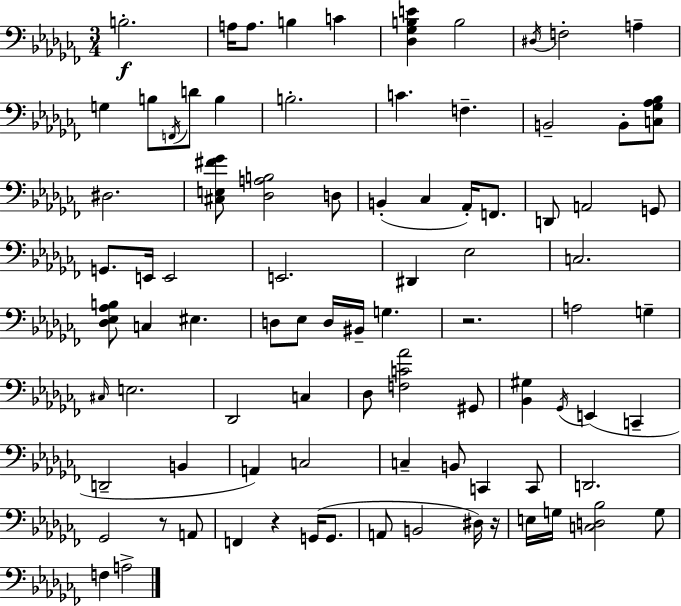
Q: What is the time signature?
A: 3/4